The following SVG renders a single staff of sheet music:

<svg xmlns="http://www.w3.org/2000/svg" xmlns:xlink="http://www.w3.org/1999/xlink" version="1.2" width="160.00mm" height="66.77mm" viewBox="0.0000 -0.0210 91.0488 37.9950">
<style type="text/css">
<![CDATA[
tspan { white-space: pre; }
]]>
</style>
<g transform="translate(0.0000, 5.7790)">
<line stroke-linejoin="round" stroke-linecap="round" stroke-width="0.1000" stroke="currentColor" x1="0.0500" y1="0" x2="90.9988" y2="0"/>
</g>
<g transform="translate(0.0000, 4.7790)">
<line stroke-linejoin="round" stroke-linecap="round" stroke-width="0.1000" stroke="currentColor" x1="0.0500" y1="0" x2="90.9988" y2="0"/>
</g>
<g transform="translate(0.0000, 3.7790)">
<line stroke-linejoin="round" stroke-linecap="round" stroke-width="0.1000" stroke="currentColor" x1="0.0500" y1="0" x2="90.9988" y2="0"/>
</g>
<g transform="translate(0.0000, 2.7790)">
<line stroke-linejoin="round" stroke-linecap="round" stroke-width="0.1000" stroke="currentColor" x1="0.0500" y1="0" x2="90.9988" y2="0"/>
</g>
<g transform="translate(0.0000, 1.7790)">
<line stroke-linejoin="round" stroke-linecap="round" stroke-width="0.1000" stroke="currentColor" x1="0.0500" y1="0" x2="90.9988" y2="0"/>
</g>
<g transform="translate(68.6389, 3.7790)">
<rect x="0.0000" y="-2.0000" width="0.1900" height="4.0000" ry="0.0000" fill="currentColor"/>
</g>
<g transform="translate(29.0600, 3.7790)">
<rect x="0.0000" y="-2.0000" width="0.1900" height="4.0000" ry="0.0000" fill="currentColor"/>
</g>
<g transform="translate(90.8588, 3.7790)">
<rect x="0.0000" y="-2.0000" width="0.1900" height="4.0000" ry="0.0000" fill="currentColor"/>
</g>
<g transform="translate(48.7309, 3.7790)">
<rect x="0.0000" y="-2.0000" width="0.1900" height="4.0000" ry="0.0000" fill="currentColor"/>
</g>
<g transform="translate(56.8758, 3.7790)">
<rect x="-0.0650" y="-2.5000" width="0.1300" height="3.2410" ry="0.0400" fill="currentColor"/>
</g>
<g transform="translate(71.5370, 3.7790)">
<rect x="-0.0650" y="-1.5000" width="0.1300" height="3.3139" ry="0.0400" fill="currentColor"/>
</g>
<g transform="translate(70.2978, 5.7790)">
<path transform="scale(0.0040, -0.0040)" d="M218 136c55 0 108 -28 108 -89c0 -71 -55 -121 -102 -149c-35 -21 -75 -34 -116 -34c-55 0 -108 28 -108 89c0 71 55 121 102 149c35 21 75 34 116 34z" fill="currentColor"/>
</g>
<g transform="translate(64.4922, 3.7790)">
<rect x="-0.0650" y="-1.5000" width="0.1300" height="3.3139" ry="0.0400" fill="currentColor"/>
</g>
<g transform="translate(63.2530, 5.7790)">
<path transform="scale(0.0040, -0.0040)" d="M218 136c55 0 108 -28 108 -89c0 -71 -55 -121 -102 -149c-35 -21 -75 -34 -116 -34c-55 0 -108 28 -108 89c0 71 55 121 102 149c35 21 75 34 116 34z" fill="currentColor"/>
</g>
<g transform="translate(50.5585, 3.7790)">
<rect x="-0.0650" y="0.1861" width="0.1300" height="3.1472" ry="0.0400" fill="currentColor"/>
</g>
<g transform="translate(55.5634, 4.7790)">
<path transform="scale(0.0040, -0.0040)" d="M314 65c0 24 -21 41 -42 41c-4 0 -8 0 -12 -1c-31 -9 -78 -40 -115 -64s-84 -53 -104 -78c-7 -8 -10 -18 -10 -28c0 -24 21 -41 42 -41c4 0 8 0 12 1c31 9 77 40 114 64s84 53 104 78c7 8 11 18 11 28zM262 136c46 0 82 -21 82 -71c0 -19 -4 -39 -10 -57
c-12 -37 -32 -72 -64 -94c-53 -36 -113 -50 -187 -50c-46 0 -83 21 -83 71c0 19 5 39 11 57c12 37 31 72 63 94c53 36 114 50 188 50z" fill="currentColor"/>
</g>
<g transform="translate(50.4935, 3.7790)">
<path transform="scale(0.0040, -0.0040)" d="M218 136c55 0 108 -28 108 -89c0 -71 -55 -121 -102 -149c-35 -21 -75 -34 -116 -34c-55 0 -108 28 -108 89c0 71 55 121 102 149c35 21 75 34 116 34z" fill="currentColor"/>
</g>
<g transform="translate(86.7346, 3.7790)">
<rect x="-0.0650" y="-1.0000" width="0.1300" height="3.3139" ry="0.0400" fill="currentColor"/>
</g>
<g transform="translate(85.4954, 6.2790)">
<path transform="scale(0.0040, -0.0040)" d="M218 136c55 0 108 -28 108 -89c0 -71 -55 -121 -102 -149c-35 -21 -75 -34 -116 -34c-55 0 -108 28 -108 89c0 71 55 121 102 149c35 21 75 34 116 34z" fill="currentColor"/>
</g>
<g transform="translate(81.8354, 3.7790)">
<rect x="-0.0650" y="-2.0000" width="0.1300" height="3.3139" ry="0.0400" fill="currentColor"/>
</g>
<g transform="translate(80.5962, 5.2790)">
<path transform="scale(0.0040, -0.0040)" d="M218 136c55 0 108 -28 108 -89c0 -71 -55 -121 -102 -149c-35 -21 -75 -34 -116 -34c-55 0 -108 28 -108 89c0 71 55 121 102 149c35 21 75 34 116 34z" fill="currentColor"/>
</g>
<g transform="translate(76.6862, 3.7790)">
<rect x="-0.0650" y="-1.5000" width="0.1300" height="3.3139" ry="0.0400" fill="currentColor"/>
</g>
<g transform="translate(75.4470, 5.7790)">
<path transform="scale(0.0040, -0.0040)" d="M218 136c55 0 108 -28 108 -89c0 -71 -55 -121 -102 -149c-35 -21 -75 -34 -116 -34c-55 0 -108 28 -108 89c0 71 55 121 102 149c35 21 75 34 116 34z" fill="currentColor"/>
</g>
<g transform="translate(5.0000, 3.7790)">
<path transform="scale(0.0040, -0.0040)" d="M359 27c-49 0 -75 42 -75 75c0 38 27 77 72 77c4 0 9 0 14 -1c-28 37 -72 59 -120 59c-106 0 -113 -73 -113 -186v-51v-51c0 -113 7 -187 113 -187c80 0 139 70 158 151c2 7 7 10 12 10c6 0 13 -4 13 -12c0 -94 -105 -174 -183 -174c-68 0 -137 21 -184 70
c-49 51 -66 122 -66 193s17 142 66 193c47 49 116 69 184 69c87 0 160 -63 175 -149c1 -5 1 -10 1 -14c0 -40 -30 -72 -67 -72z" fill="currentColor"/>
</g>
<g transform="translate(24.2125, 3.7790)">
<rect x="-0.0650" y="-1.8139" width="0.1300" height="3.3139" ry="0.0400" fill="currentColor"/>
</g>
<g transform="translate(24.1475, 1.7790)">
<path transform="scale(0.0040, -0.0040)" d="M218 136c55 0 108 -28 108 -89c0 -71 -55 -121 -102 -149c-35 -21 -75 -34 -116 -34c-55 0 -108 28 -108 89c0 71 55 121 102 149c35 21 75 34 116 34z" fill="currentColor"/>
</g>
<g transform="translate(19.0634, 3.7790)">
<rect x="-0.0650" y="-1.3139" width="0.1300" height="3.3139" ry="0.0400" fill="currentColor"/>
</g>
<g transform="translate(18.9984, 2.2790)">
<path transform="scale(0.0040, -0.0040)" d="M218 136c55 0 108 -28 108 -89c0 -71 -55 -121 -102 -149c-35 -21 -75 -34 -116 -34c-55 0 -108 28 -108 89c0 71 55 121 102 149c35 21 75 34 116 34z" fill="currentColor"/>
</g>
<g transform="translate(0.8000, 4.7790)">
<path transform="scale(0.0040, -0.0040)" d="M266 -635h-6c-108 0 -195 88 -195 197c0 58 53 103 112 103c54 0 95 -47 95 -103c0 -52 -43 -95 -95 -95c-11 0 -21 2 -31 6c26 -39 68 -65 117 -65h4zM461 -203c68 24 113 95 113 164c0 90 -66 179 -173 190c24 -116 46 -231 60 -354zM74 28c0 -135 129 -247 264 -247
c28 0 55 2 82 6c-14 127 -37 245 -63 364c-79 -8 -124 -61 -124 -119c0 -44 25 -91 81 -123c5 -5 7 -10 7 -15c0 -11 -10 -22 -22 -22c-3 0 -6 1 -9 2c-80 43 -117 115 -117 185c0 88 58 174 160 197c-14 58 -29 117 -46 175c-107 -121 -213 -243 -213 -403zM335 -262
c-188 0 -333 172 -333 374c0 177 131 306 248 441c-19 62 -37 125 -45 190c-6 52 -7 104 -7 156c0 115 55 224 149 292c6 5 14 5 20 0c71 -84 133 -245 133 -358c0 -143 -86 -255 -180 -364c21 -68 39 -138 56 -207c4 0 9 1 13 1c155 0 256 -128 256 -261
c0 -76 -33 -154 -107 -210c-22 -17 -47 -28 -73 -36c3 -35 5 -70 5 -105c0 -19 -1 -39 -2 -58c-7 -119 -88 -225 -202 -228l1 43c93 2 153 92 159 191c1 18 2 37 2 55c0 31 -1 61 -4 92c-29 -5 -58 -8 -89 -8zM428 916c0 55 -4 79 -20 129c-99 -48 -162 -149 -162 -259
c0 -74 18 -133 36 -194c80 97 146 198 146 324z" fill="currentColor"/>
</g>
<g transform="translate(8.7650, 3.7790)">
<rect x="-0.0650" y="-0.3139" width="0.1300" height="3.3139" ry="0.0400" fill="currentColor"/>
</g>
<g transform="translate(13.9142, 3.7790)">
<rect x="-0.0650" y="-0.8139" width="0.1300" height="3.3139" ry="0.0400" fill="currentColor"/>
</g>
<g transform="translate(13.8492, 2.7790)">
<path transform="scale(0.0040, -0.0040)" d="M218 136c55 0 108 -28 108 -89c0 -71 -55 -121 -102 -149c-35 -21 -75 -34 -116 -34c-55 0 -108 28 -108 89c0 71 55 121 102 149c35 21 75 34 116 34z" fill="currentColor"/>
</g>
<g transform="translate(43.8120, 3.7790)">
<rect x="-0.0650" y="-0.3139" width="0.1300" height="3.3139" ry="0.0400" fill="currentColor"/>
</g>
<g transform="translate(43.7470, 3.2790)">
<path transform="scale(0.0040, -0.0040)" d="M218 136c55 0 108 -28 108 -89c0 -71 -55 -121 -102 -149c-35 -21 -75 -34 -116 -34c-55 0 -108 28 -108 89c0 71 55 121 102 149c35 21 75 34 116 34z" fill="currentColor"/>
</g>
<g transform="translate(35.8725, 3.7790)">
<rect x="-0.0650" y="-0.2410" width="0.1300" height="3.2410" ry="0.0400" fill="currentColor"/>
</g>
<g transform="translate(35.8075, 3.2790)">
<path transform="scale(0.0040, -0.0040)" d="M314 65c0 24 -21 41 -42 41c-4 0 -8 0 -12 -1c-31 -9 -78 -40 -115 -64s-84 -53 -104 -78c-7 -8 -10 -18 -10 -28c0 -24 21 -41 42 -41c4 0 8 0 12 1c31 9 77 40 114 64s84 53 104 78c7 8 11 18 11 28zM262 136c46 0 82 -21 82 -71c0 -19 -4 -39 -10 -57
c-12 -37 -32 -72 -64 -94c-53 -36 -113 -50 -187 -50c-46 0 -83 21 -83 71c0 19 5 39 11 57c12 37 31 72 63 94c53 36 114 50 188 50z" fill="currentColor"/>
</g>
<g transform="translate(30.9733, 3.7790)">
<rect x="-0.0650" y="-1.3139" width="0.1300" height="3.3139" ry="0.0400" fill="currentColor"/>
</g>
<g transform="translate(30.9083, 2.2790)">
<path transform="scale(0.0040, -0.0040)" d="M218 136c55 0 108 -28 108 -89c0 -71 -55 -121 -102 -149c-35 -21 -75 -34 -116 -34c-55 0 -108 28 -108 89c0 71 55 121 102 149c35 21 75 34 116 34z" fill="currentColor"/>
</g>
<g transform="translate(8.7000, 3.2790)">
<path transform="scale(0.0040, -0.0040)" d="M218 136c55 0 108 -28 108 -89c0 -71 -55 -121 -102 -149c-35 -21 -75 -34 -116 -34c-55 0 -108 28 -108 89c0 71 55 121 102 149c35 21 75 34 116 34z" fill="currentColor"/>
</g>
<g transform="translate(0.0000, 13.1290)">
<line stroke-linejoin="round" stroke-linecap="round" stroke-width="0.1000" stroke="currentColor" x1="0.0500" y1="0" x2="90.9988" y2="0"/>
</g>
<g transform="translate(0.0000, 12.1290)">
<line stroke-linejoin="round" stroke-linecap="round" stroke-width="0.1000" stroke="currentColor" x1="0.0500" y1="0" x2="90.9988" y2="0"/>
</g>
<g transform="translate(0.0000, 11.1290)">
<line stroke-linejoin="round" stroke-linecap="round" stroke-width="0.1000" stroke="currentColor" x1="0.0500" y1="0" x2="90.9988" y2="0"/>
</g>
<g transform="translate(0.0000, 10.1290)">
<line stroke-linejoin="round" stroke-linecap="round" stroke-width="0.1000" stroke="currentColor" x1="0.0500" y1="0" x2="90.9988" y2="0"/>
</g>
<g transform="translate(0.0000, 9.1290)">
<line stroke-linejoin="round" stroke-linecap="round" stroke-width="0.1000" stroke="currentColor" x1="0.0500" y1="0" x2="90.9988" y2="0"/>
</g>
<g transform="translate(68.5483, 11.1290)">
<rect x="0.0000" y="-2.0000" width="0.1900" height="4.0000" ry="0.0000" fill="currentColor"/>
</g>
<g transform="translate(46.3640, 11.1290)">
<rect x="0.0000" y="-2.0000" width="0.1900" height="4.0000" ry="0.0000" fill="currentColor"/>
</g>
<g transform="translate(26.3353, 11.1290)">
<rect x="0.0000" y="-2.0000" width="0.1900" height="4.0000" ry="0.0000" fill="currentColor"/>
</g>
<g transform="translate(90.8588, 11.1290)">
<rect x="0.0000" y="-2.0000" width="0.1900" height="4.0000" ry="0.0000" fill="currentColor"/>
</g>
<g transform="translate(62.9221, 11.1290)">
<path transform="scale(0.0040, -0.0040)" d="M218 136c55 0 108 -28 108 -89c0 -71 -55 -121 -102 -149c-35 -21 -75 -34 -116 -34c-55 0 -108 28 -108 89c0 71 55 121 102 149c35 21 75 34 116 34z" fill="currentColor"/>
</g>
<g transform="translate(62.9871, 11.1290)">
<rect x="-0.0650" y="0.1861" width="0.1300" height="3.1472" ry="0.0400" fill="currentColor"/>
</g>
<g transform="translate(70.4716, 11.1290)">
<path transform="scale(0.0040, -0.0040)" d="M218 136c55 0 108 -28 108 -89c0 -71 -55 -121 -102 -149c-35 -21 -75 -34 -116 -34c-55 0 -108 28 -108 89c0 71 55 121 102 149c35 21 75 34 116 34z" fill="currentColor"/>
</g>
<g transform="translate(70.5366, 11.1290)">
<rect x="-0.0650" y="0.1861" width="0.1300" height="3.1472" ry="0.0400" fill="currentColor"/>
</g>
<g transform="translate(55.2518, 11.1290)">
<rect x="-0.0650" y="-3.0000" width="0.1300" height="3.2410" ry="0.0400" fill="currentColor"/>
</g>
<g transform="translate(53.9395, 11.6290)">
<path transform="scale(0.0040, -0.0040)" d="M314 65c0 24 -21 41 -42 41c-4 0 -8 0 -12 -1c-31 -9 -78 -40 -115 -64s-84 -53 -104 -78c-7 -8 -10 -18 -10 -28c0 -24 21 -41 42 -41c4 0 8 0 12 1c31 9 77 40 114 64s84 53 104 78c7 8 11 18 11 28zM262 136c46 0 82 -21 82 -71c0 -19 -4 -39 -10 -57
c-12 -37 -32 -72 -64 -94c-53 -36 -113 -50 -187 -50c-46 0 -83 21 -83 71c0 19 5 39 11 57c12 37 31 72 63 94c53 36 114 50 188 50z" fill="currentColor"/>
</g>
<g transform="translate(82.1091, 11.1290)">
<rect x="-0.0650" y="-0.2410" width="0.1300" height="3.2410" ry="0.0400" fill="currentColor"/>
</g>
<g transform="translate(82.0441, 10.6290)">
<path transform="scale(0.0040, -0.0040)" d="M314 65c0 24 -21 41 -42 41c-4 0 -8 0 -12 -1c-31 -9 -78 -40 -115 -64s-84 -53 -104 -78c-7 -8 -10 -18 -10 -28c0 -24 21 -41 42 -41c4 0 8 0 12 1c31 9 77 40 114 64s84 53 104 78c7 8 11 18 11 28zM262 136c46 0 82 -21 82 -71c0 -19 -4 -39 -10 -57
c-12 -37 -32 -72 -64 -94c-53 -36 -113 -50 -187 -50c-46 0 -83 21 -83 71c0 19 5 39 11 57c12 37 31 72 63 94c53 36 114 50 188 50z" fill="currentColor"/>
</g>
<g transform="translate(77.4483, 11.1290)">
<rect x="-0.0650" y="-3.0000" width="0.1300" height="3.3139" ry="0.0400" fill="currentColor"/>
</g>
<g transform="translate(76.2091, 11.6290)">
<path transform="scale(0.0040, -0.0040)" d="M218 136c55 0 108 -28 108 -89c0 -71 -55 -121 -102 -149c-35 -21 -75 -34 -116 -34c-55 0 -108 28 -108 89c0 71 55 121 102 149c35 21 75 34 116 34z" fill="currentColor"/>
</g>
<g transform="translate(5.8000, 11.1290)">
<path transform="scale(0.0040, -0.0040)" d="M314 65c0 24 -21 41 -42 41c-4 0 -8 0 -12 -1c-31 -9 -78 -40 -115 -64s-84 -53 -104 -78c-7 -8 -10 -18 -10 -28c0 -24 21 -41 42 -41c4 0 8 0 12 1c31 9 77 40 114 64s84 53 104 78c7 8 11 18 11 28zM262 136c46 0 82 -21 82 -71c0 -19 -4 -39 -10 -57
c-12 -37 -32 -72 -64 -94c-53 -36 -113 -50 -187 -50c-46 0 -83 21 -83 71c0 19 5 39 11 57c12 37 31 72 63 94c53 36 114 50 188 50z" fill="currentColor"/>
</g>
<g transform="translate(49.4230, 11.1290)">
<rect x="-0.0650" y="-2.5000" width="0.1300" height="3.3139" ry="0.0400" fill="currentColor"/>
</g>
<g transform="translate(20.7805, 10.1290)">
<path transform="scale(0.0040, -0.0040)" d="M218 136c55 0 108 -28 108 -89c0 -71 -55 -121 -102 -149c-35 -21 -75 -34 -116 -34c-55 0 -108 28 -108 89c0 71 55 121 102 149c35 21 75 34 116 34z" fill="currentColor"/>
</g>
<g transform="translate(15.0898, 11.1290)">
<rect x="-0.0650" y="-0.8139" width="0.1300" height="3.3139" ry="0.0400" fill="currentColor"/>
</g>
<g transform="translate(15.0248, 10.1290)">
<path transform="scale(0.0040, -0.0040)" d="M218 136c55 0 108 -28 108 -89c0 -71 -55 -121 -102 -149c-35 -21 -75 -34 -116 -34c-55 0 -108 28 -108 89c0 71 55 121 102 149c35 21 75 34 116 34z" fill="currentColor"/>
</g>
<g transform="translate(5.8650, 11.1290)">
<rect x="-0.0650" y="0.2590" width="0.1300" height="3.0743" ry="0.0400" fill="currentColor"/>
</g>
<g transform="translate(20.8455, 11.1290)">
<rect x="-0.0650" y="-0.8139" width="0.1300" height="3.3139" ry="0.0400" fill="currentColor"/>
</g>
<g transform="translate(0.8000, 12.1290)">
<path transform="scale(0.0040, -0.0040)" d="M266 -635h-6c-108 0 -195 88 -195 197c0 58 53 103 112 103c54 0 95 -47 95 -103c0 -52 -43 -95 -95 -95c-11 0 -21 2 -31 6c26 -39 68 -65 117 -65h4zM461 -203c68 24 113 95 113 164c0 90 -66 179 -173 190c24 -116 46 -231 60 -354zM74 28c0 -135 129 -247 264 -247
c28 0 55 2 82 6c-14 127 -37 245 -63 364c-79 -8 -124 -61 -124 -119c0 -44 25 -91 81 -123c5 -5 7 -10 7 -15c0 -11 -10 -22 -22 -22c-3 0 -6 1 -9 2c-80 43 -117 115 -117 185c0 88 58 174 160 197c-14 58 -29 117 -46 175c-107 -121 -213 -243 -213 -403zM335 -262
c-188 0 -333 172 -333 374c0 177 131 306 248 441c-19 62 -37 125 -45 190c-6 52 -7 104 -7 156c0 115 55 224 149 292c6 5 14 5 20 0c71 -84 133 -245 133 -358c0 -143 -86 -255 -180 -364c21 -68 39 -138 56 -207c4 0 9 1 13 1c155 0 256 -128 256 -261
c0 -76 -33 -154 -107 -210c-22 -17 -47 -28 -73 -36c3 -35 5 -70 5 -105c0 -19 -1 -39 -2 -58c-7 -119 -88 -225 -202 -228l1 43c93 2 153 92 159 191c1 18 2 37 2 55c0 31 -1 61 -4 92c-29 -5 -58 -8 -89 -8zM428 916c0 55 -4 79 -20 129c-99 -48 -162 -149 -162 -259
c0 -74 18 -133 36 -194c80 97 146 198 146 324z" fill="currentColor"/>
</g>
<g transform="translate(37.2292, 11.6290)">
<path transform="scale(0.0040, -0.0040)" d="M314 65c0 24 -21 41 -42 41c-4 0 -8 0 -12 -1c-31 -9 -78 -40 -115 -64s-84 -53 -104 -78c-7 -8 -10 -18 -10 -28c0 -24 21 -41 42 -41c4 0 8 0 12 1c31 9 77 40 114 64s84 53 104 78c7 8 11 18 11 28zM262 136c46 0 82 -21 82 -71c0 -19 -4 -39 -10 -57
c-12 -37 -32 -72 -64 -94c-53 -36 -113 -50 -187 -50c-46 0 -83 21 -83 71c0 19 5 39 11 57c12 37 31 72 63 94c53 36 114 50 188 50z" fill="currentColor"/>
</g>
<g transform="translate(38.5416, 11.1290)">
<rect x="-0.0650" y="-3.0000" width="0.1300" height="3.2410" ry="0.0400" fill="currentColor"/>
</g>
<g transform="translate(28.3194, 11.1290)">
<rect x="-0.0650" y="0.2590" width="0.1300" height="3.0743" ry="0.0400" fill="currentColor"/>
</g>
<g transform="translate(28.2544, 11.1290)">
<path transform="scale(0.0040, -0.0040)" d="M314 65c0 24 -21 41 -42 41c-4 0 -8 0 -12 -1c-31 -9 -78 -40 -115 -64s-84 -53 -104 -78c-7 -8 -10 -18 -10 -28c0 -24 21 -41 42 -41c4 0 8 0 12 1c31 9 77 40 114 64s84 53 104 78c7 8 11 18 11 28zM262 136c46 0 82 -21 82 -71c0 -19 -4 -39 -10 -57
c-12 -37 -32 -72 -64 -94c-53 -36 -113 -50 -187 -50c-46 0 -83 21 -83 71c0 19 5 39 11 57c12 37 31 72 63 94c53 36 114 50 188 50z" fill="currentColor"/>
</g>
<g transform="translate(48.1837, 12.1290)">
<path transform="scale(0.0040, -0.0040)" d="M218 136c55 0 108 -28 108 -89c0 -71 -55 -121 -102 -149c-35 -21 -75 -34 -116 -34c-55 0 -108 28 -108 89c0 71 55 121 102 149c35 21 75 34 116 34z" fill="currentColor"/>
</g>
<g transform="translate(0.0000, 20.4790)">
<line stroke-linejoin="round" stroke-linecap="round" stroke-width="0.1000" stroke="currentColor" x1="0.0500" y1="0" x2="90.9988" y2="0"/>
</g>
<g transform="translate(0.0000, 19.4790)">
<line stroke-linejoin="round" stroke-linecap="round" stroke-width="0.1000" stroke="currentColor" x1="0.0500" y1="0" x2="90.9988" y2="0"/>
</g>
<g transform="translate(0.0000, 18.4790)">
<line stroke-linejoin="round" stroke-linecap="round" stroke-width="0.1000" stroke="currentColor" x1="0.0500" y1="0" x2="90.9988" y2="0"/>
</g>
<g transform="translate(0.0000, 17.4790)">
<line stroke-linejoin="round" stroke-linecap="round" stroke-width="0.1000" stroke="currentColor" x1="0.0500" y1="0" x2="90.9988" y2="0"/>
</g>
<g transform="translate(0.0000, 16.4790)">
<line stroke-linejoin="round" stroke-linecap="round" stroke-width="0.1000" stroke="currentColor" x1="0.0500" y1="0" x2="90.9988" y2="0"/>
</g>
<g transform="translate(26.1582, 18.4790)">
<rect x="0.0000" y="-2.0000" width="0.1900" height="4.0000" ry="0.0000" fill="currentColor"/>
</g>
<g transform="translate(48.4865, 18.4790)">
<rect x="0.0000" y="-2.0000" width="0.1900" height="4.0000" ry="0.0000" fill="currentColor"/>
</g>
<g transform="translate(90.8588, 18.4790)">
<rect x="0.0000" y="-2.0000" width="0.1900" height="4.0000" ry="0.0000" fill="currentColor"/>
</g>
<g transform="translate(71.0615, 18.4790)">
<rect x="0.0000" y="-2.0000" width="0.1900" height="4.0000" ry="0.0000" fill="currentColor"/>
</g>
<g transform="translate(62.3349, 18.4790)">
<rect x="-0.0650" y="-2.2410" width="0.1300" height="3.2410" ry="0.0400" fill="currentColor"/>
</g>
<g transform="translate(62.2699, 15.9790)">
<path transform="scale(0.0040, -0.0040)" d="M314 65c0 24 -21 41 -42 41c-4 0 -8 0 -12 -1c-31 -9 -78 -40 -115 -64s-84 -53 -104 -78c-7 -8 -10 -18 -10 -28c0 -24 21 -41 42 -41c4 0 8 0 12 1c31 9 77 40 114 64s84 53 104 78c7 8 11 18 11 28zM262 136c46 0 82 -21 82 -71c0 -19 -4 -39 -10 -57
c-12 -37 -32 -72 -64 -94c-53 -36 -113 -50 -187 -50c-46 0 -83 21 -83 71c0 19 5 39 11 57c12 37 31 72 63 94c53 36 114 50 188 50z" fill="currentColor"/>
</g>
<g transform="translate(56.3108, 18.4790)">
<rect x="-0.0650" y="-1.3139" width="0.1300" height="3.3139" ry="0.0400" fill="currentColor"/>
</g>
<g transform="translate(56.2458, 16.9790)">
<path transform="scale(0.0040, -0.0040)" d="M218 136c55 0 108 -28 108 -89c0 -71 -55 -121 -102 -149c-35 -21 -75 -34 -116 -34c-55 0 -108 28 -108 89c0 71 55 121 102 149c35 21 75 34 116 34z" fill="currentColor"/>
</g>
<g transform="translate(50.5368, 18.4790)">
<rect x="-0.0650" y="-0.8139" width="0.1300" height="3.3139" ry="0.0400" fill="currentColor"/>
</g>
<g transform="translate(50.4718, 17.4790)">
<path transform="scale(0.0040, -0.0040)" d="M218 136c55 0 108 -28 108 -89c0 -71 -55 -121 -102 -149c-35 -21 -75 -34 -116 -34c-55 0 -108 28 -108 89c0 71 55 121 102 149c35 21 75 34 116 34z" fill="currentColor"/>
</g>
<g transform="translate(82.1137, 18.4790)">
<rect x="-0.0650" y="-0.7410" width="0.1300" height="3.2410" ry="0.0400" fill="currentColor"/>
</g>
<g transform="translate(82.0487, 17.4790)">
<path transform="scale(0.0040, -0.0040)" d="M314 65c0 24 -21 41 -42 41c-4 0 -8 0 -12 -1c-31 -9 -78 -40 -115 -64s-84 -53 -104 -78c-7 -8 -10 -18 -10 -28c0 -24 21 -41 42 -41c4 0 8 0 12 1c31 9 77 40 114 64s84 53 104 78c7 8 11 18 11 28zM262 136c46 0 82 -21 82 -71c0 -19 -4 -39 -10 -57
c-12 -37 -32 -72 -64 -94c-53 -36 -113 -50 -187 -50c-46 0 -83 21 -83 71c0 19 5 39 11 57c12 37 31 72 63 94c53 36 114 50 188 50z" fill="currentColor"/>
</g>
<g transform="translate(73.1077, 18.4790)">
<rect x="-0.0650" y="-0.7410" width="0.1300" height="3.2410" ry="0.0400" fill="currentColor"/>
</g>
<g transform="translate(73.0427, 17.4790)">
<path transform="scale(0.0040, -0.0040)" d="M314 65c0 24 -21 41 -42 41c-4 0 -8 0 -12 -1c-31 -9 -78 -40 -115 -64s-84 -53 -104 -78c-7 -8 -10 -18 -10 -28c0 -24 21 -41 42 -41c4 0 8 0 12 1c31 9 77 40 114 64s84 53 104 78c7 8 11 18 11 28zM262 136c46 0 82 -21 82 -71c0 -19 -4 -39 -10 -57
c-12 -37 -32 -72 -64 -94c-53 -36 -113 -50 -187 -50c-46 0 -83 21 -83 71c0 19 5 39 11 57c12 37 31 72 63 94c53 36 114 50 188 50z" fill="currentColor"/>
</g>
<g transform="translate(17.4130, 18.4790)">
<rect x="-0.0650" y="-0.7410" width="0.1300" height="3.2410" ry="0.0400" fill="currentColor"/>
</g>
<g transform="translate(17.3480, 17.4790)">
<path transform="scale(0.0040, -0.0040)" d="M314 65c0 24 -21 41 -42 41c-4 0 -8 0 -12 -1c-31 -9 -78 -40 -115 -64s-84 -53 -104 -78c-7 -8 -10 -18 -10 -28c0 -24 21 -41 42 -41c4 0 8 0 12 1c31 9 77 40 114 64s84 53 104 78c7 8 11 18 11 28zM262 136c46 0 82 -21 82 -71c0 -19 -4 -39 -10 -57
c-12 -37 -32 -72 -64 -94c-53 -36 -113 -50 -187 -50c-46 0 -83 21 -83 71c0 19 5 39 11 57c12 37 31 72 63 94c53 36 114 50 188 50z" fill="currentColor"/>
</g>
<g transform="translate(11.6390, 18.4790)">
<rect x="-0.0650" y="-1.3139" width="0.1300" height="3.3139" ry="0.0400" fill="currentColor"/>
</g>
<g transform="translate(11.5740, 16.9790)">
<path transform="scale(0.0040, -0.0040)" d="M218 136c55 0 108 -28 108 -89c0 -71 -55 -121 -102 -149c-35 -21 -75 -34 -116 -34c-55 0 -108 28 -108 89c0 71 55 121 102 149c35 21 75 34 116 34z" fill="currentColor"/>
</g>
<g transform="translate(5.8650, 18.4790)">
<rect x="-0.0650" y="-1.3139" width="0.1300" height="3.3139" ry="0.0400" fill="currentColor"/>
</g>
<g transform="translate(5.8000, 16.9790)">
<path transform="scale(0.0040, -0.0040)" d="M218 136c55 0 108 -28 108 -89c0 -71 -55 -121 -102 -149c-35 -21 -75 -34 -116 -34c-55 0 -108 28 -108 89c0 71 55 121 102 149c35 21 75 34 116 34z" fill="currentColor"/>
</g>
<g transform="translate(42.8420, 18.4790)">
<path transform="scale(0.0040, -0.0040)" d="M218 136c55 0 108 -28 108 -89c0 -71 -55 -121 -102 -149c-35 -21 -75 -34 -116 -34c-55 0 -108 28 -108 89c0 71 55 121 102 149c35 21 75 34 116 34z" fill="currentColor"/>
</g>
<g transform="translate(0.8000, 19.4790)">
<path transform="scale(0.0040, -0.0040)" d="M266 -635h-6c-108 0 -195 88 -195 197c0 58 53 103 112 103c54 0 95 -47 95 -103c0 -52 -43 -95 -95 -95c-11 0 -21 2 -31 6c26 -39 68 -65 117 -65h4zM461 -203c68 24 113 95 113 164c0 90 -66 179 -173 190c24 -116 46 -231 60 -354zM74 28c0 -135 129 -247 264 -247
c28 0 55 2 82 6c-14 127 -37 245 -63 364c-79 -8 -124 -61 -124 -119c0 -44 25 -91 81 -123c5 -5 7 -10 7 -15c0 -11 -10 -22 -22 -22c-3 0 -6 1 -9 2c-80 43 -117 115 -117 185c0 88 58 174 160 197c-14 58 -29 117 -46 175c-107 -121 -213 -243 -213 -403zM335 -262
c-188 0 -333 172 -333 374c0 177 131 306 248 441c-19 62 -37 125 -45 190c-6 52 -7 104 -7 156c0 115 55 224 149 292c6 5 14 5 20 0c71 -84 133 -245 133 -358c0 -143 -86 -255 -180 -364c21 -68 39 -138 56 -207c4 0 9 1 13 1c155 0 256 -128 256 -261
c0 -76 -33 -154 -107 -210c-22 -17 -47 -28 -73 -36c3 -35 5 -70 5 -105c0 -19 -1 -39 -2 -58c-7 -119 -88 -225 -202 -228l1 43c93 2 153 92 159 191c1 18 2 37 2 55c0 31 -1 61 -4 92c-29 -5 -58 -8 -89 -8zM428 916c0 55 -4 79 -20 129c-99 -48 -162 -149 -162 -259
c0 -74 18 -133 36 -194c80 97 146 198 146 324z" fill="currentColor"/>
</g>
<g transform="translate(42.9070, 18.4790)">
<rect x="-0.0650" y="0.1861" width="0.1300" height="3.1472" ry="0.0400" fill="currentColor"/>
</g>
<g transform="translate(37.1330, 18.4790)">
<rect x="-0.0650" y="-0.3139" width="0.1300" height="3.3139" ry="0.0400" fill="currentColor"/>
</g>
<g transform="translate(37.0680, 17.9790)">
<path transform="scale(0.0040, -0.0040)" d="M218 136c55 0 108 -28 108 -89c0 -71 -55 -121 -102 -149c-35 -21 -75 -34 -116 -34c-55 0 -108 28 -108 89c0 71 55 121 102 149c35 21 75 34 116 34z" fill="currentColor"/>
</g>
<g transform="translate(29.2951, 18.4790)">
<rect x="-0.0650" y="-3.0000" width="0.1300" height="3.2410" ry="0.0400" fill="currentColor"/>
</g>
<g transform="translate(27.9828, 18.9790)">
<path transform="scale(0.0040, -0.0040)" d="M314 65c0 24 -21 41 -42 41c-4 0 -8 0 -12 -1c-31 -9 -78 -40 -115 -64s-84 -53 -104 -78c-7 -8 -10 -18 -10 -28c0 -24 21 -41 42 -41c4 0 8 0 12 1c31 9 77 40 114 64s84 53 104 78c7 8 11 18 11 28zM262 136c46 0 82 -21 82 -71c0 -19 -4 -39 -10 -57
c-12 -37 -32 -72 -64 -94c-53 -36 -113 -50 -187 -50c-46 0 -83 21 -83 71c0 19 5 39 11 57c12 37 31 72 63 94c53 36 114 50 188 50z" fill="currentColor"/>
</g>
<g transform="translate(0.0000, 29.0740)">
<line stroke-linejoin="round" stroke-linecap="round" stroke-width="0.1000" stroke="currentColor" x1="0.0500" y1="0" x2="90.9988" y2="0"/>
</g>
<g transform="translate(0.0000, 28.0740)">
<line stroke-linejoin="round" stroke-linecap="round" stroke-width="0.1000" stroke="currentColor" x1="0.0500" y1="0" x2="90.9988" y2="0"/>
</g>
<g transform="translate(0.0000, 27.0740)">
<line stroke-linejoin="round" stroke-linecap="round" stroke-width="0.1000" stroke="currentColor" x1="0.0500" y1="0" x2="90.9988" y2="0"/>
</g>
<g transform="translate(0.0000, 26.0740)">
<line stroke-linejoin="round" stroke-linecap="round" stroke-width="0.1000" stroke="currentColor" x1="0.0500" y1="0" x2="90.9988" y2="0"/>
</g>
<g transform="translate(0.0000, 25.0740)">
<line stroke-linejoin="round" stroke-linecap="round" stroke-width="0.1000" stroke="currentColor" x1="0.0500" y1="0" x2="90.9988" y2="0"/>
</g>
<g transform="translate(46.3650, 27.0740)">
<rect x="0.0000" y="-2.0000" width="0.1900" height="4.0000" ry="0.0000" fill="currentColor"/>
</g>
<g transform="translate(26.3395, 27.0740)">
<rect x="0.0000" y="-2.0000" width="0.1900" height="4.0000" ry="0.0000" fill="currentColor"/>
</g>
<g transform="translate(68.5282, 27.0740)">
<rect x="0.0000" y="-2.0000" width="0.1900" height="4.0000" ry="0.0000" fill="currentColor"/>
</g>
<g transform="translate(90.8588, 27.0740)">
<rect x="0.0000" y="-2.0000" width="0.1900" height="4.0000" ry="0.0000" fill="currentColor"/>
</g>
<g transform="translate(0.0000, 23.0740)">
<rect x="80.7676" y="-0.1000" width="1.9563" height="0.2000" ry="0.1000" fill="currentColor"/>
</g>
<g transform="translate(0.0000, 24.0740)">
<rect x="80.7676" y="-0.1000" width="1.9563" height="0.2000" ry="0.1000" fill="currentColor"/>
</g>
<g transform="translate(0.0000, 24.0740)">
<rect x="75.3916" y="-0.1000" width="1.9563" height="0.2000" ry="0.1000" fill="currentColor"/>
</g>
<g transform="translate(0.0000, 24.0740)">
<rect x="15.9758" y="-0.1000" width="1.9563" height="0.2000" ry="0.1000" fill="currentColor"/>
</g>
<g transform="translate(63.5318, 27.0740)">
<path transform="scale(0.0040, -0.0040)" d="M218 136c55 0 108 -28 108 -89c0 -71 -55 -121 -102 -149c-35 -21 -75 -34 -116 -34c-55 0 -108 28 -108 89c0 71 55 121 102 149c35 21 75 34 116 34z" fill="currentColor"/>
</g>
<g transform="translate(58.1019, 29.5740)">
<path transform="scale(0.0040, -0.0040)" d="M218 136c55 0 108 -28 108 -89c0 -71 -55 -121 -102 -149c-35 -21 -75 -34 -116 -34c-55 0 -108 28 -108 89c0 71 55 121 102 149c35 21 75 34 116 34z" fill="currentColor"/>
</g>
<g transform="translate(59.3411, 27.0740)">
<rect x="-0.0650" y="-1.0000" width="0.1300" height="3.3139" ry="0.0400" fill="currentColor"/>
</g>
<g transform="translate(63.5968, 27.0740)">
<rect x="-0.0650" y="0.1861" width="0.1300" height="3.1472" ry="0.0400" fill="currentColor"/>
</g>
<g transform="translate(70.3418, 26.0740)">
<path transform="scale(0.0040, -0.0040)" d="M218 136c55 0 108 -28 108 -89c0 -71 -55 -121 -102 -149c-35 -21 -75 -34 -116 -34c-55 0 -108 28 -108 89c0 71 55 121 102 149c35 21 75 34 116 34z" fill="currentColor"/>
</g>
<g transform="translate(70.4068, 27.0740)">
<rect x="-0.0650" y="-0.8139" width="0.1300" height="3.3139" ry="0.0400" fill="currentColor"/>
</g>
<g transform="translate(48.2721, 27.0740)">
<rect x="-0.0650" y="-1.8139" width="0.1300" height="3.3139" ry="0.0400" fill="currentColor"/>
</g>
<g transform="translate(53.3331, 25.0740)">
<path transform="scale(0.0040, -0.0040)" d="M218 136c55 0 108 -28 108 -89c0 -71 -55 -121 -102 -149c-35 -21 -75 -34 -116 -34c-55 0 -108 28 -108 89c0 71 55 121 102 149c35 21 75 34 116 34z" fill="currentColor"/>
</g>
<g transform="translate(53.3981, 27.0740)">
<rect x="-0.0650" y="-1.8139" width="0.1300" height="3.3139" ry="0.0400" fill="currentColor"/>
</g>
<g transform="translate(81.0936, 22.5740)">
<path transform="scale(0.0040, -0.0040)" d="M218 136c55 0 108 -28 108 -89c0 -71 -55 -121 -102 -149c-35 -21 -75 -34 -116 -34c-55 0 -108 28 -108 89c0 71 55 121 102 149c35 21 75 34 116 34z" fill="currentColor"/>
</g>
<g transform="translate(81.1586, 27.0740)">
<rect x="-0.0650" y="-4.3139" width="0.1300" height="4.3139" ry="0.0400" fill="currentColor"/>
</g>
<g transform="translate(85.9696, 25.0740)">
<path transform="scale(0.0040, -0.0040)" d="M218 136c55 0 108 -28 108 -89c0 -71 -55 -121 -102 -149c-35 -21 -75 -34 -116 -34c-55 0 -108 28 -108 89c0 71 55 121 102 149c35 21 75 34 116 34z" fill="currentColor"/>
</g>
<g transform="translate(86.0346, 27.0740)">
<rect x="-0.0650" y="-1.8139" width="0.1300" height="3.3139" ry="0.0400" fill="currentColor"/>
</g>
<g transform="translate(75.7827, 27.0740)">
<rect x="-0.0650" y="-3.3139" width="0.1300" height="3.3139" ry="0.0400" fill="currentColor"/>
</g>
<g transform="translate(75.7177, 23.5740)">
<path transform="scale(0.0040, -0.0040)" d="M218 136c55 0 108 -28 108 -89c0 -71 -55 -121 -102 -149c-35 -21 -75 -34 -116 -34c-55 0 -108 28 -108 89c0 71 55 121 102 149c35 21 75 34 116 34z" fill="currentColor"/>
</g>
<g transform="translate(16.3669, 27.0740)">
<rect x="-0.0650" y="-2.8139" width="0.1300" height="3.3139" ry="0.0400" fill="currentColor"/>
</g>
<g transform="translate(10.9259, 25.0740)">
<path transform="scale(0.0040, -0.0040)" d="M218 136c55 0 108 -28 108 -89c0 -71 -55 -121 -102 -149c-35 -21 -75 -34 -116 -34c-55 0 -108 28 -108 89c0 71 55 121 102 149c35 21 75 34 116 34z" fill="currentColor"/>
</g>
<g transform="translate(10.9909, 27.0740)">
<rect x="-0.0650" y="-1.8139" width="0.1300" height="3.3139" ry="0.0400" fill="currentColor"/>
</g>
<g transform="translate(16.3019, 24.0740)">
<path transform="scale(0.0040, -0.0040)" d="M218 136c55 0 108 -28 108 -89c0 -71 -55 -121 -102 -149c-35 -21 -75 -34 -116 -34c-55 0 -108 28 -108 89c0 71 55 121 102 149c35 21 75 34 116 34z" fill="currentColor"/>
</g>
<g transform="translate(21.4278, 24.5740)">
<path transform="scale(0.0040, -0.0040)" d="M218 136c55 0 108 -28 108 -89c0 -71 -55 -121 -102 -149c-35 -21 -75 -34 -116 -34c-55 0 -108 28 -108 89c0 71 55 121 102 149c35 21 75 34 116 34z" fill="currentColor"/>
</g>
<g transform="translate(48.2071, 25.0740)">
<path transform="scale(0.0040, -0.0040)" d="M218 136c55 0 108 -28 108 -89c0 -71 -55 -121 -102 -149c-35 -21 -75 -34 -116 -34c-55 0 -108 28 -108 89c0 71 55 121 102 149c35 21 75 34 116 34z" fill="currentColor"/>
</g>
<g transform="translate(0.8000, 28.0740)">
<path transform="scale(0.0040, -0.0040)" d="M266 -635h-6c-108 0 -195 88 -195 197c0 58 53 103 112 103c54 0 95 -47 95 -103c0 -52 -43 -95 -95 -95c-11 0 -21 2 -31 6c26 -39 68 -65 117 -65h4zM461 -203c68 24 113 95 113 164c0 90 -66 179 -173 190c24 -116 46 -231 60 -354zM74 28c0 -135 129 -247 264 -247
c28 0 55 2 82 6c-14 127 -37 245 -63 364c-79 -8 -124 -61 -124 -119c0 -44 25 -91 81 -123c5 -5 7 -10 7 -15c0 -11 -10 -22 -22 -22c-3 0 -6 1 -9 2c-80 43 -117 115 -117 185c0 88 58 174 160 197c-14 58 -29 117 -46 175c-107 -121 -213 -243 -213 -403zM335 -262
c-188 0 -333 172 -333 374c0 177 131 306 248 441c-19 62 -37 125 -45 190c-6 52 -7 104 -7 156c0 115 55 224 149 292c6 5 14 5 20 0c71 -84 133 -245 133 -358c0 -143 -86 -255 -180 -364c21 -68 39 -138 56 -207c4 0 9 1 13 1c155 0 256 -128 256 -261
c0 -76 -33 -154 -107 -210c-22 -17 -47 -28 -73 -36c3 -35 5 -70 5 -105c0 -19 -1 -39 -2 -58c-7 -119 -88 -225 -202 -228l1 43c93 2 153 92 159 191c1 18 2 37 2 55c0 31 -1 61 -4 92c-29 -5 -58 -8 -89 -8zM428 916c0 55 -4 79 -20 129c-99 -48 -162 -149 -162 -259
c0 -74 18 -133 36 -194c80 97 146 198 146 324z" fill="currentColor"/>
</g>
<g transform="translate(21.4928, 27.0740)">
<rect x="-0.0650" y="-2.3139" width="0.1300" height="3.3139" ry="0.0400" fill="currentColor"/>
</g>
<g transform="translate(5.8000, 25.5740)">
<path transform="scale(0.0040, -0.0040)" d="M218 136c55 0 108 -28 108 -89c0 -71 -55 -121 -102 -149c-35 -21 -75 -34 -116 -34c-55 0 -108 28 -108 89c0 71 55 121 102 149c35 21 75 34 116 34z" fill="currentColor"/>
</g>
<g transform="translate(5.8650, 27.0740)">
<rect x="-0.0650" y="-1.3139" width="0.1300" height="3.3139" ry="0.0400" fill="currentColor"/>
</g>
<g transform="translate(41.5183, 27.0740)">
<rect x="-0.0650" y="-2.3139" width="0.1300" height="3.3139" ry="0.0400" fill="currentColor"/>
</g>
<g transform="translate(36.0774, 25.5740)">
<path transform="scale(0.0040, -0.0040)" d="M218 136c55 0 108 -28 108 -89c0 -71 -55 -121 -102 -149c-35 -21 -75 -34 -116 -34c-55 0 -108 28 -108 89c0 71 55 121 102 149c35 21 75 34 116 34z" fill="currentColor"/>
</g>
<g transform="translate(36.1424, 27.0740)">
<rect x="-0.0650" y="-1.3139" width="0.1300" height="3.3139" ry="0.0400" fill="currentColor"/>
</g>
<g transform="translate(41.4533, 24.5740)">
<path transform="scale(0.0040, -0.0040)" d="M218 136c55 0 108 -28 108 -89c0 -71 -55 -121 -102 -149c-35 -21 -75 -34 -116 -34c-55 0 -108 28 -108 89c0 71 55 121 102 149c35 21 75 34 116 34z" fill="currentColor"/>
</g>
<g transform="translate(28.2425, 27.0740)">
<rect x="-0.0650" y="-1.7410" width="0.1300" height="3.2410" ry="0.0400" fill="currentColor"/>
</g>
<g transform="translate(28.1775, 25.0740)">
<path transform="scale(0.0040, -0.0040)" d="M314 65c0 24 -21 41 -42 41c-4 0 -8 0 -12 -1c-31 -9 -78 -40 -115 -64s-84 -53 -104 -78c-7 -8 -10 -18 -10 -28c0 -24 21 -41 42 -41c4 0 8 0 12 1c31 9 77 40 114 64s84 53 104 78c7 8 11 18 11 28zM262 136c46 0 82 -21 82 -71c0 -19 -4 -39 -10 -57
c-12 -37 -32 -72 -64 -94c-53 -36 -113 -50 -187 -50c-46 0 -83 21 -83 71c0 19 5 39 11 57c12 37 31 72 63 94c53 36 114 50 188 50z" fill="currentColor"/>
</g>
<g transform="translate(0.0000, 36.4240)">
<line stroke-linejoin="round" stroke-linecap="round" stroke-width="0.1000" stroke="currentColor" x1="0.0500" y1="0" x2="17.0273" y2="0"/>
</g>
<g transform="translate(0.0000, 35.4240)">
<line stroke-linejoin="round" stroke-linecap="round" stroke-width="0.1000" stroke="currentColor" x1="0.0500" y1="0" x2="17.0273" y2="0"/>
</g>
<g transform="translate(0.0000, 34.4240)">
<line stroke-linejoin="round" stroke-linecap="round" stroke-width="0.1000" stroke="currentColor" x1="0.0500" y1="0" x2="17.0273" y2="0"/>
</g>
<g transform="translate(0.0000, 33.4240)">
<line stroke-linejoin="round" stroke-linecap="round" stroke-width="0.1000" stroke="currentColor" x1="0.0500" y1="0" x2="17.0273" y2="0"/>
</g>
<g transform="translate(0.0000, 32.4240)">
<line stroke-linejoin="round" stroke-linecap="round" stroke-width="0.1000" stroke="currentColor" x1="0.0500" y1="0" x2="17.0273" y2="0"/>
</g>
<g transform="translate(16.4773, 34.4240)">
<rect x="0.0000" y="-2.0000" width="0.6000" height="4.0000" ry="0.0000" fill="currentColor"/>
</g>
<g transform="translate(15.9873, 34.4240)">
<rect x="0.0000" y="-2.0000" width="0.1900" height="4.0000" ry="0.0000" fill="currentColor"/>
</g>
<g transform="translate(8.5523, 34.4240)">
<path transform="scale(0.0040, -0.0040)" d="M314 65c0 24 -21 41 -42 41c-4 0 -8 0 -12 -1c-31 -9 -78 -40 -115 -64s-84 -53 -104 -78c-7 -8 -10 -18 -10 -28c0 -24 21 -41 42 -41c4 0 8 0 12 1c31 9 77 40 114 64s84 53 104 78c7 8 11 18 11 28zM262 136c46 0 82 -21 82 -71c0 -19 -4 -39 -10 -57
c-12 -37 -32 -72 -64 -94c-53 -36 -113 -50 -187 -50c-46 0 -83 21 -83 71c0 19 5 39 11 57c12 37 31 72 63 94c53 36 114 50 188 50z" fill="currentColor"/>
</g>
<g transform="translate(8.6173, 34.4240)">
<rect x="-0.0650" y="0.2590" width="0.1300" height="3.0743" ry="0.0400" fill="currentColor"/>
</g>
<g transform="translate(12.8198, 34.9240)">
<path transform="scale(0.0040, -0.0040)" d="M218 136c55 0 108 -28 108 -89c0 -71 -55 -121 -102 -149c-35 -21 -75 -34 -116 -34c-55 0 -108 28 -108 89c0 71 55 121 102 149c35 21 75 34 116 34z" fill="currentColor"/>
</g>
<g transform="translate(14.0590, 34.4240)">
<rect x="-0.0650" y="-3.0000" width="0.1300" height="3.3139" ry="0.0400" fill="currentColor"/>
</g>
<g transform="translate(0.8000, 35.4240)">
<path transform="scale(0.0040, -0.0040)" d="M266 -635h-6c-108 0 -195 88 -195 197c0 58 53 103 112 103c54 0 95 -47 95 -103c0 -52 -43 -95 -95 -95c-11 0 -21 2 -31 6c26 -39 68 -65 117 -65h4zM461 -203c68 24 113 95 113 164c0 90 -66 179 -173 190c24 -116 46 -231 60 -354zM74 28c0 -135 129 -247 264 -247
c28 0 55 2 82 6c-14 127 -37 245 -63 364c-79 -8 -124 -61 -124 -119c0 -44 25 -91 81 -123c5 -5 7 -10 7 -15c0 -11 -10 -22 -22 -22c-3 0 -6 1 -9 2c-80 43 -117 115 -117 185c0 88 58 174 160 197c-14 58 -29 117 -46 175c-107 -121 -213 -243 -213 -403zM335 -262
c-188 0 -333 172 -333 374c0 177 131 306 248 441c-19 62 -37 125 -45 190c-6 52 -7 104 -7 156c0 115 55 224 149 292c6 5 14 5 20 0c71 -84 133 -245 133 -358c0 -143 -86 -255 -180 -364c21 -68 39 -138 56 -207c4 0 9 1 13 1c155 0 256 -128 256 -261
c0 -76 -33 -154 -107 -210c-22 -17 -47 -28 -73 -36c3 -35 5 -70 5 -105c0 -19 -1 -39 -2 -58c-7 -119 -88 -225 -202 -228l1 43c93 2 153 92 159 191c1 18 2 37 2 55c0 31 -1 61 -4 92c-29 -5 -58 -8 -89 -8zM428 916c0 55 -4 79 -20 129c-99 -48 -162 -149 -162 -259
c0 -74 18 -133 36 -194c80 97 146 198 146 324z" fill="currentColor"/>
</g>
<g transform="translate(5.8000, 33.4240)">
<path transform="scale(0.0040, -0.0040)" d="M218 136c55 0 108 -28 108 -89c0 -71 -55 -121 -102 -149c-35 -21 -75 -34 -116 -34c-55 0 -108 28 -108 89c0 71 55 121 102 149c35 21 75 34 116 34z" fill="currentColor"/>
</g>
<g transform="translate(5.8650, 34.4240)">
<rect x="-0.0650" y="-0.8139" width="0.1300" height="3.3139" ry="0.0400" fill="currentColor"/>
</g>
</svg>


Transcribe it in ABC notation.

X:1
T:
M:C
L:1/8
K:C
c2 d2 e2 f2 | e2 c4 c2 | B2 G4 E2 | E2 E2 F2 D2 |
B4 d2 d2 | B4 A4 | G2 A4 B2 | B2 A2 c4 |
e2 e2 d4 | A4 c2 B2 | d2 e2 g4 | d4 d4 |
e2 f2 a2 g2 | f4 e2 g2 | f2 f2 D2 B2 | d2 b2 d'2 f2 |
d2 B4 A2 |]